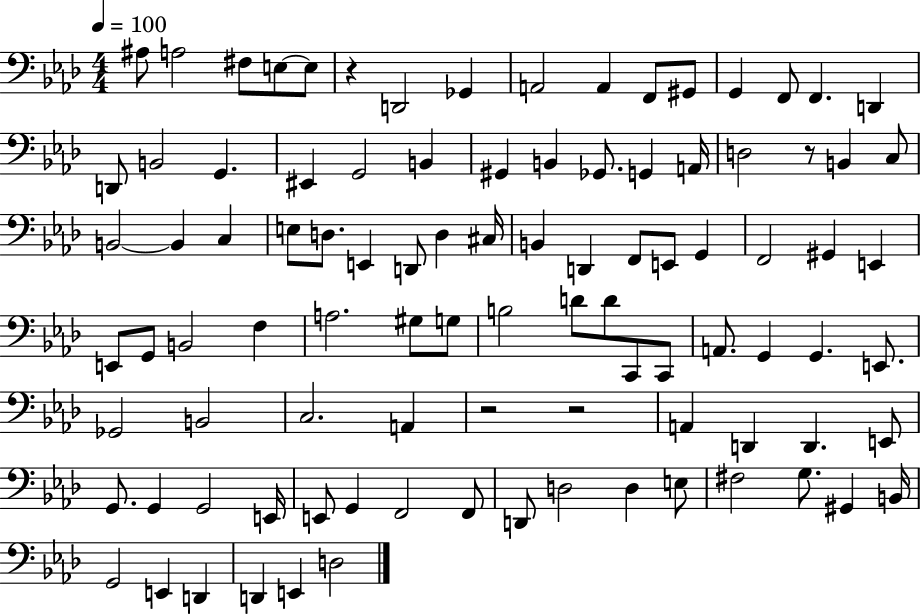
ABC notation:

X:1
T:
M:4/4
L:1/8
Q:1/4=100
K:Ab clef=bass
^A, =A,4 ^F, =E,- =E, | z2 =D,,4 _G,,2 | =A,,4 =A,,2 F,, ^G,, | G,,2 F,, F,,3 =D,,2 |
=D,, =B,,4 G,,3 | ^E,,2 G,,4 =B,,2 | ^G,,2 =B,,2 _G,,3/2 =G,,2 =A,,/2 | =D,4 z =B,,2 C, |
=B,,4- =B,,2 C,2 | =E, =D,3/2 =E,,2 =D,, =D,2 ^C,/2 | =B,,2 =D,,2 F,, =E,, G,,2 | F,,4 ^G,,2 =E,,2 |
=E,, G,, =B,,4 F,2 | =A,6 ^G, =G, | =B,4 =D =D C,, C,, | =A,,3/2 G,,2 G,,3 =E,,3/2 |
_G,,4 =B,,4 | C,6 =A,,2 | z4 z4 | =A,,2 =D,,2 =D,,3 =E,, |
G,,3/2 G,,2 G,,4 =E,,/2 | =E,, G,,2 F,,4 F,, | =D,, =D,4 =D,2 =E, | ^F,4 G,3/2 ^G,,2 =B,,/2 |
G,,4 =E,,2 =D,,2 | =D,,2 =E,,2 =D,4 |]